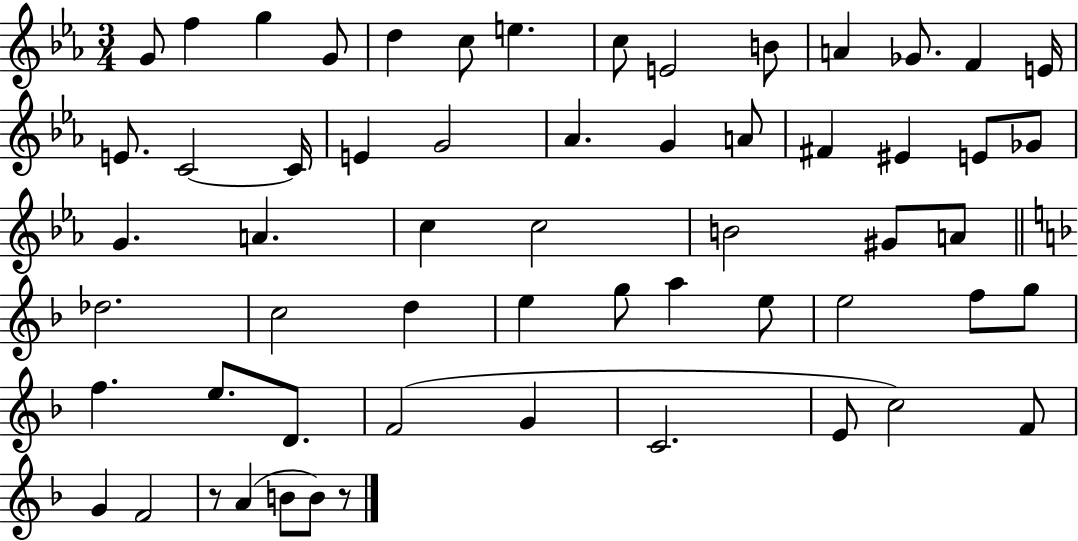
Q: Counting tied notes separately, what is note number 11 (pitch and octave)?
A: A4